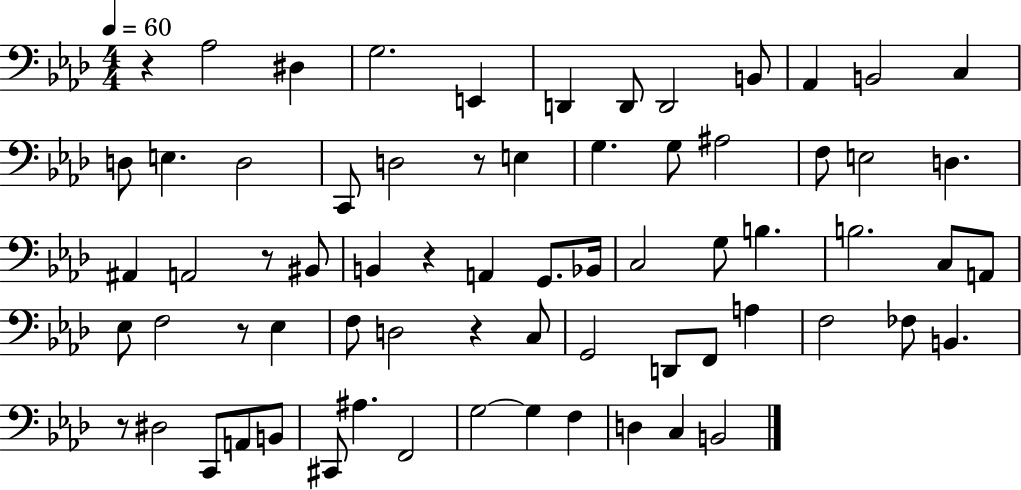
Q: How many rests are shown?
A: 7